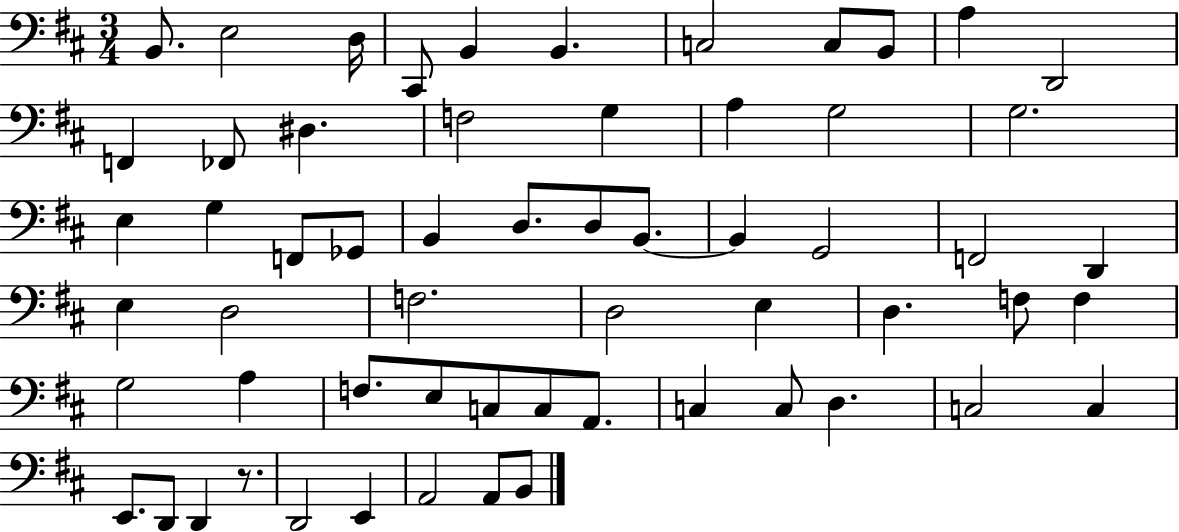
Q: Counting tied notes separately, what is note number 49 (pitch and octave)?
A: D3